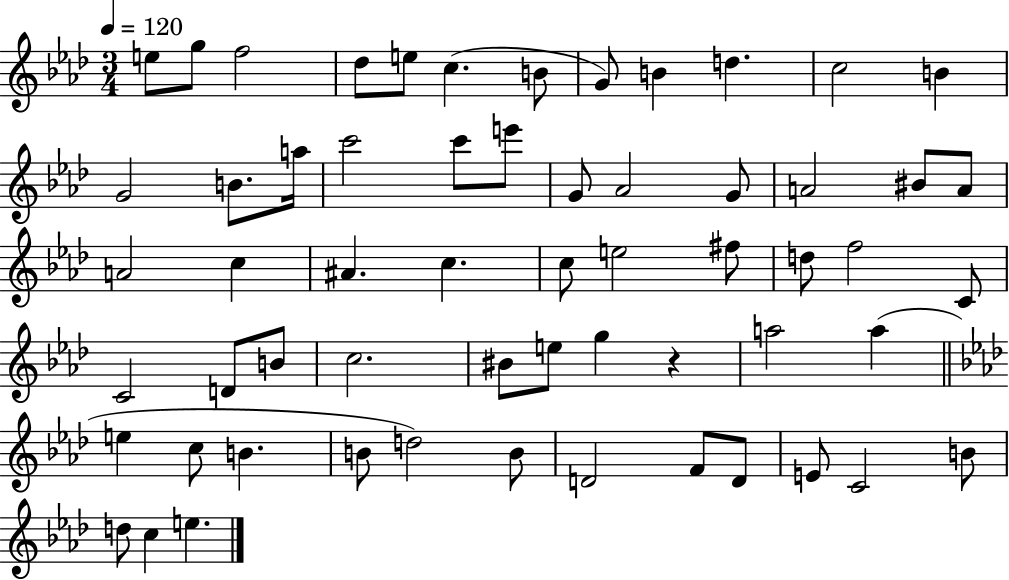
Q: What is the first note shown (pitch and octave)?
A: E5